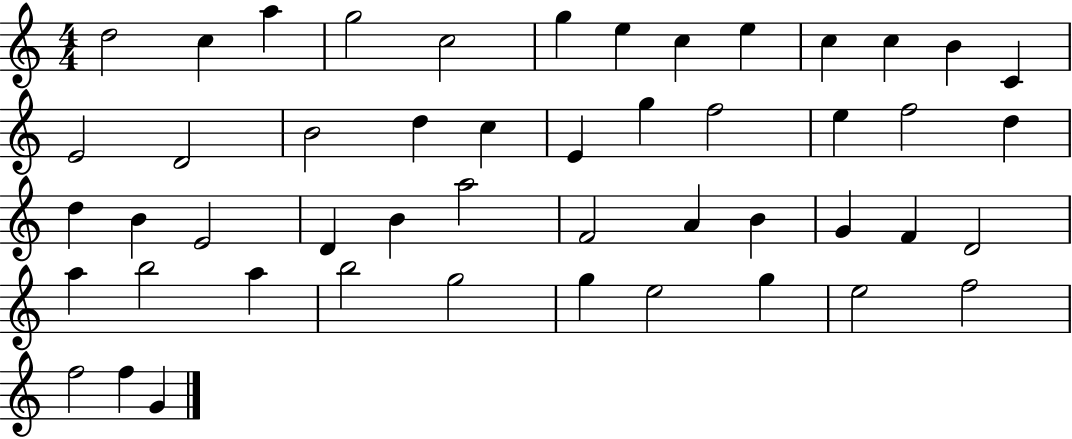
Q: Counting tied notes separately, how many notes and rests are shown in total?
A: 49